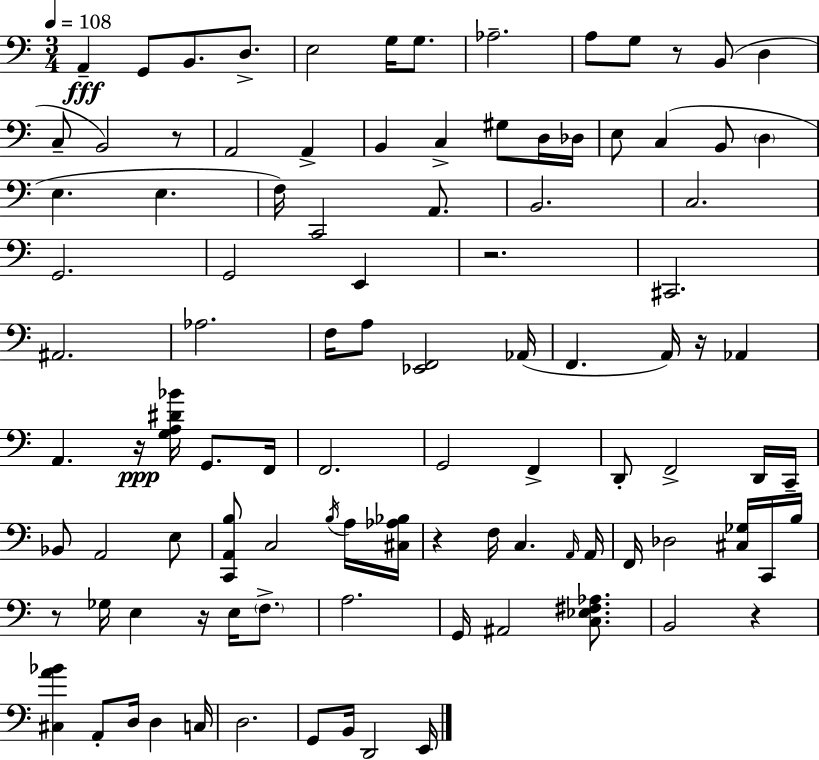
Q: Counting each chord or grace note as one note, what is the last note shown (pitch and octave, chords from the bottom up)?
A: E2